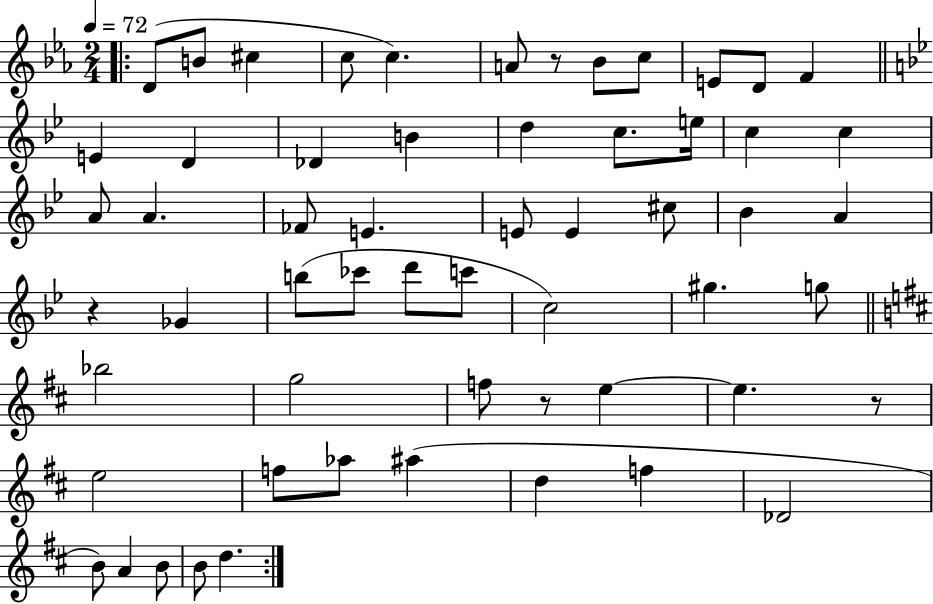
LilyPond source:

{
  \clef treble
  \numericTimeSignature
  \time 2/4
  \key ees \major
  \tempo 4 = 72
  \repeat volta 2 { \bar ".|:" d'8( b'8 cis''4 | c''8 c''4.) | a'8 r8 bes'8 c''8 | e'8 d'8 f'4 | \break \bar "||" \break \key bes \major e'4 d'4 | des'4 b'4 | d''4 c''8. e''16 | c''4 c''4 | \break a'8 a'4. | fes'8 e'4. | e'8 e'4 cis''8 | bes'4 a'4 | \break r4 ges'4 | b''8( ces'''8 d'''8 c'''8 | c''2) | gis''4. g''8 | \break \bar "||" \break \key b \minor bes''2 | g''2 | f''8 r8 e''4~ | e''4. r8 | \break e''2 | f''8 aes''8 ais''4( | d''4 f''4 | des'2 | \break b'8) a'4 b'8 | b'8 d''4. | }
}